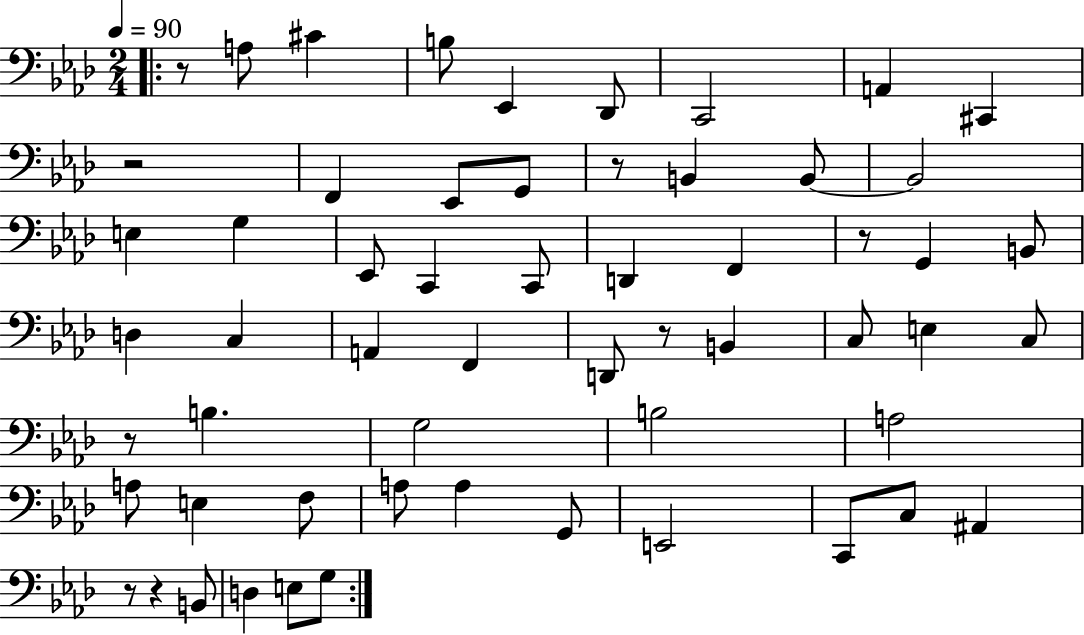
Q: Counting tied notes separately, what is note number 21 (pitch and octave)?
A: F2